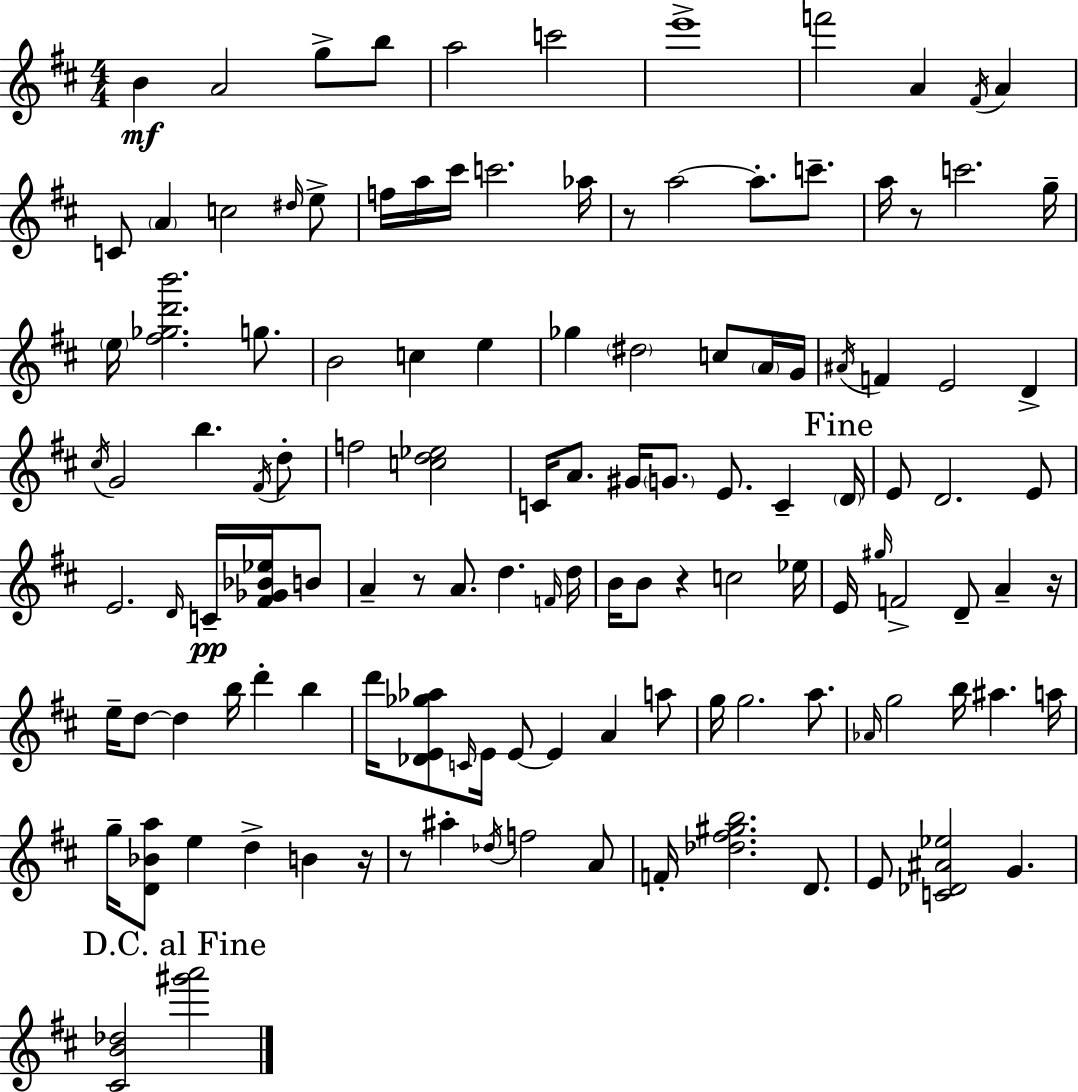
{
  \clef treble
  \numericTimeSignature
  \time 4/4
  \key d \major
  b'4\mf a'2 g''8-> b''8 | a''2 c'''2 | e'''1-> | f'''2 a'4 \acciaccatura { fis'16 } a'4 | \break c'8 \parenthesize a'4 c''2 \grace { dis''16 } e''8-> | f''16 a''16 cis'''16 c'''2. aes''16 | r8 a''2~ a''8.-. c'''8.-- | a''16 r8 c'''2. g''16-- | \break \parenthesize e''16 <fis'' ges'' d''' b'''>2. g''8. | b'2 c''4 e''4 | ges''4 \parenthesize dis''2 c''8 \parenthesize a'16 g'16 | \acciaccatura { ais'16 } f'4 e'2 d'4-> | \break \acciaccatura { cis''16 } g'2 b''4. \acciaccatura { fis'16 } d''8-. | f''2 <c'' d'' ees''>2 | c'16 a'8. gis'16 \parenthesize g'8. e'8. c'4-- \parenthesize d'16 | \once \override Score.RehearsalMark.break-visibility = #begin-of-line-invisible \once \override Score.RehearsalMark.self-alignment-X = #RIGHT \mark "Fine" e'8 d'2. e'8 | \break e'2. \grace { d'16 }\pp c'16-- <fis' ges' bes' ees''>16 b'8 | a'4-- r8 a'8. d''4. \grace { f'16 } d''16 | b'16 b'8 r4 c''2 ees''16 | e'16 \grace { gis''16 } f'2-> d'8-- a'4-- r16 | \break e''16-- d''8~ d''4 b''16 d'''4-. b''4 | d'''16 <des' e' ges'' aes''>8 \grace { c'16 } e'16 e'8~ e'4 a'4 a''8 | g''16 g''2. a''8. | \grace { aes'16 } g''2 b''16 ais''4. a''16 | \break g''16-- <d' bes' a''>8 e''4 d''4-> b'4 r16 | r8 ais''4-. \acciaccatura { des''16 } f''2 a'8 | f'16-. <des'' fis'' gis'' b''>2. d'8. | e'8 <c' des' ais' ees''>2 g'4. | \break <cis' b' des''>2 <gis''' a'''>2 | \once \override Score.RehearsalMark.break-visibility = #begin-of-line-invisible \once \override Score.RehearsalMark.self-alignment-X = #RIGHT \mark "D.C. al Fine" \bar "|."
}